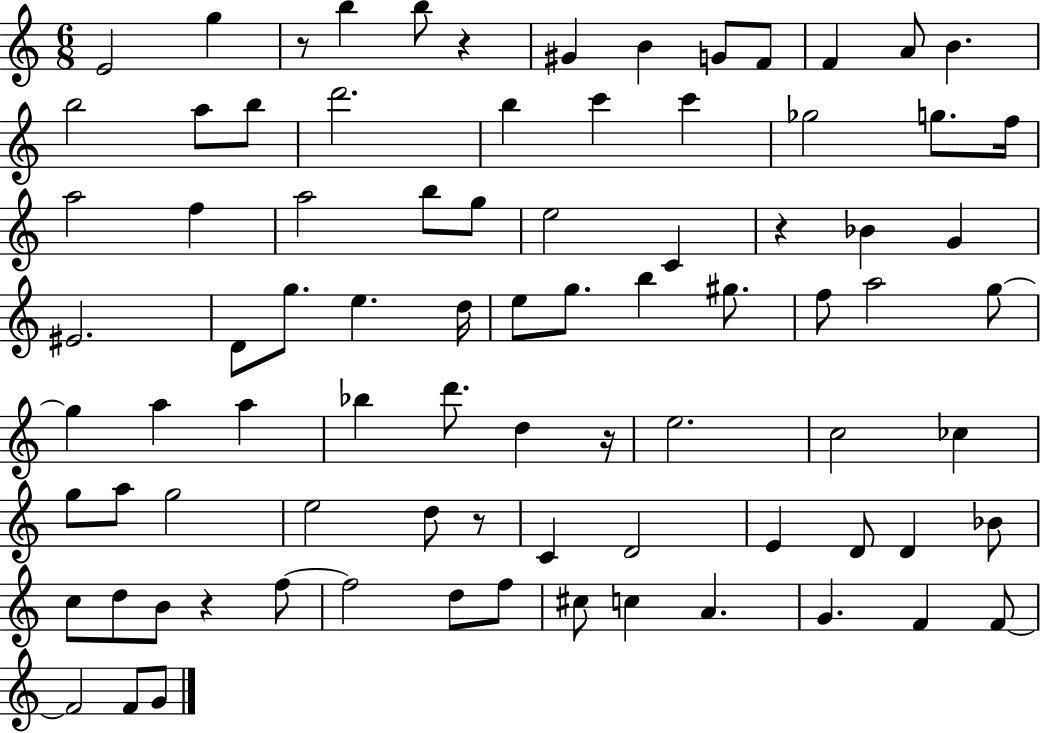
{
  \clef treble
  \numericTimeSignature
  \time 6/8
  \key c \major
  e'2 g''4 | r8 b''4 b''8 r4 | gis'4 b'4 g'8 f'8 | f'4 a'8 b'4. | \break b''2 a''8 b''8 | d'''2. | b''4 c'''4 c'''4 | ges''2 g''8. f''16 | \break a''2 f''4 | a''2 b''8 g''8 | e''2 c'4 | r4 bes'4 g'4 | \break eis'2. | d'8 g''8. e''4. d''16 | e''8 g''8. b''4 gis''8. | f''8 a''2 g''8~ | \break g''4 a''4 a''4 | bes''4 d'''8. d''4 r16 | e''2. | c''2 ces''4 | \break g''8 a''8 g''2 | e''2 d''8 r8 | c'4 d'2 | e'4 d'8 d'4 bes'8 | \break c''8 d''8 b'8 r4 f''8~ | f''2 d''8 f''8 | cis''8 c''4 a'4. | g'4. f'4 f'8~ | \break f'2 f'8 g'8 | \bar "|."
}